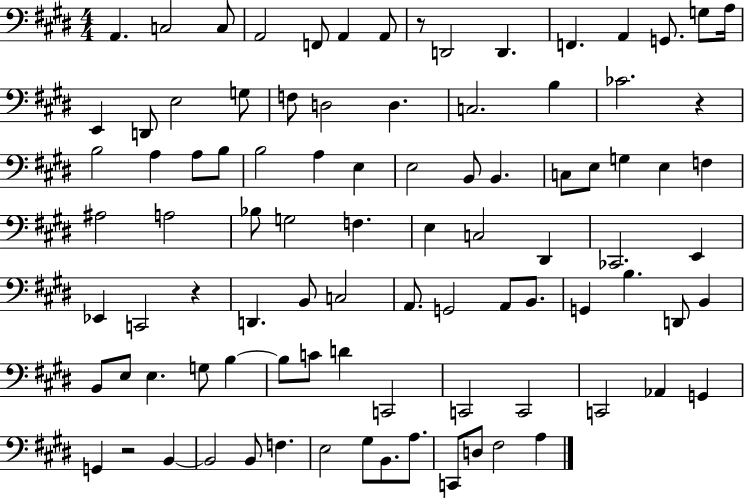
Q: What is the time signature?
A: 4/4